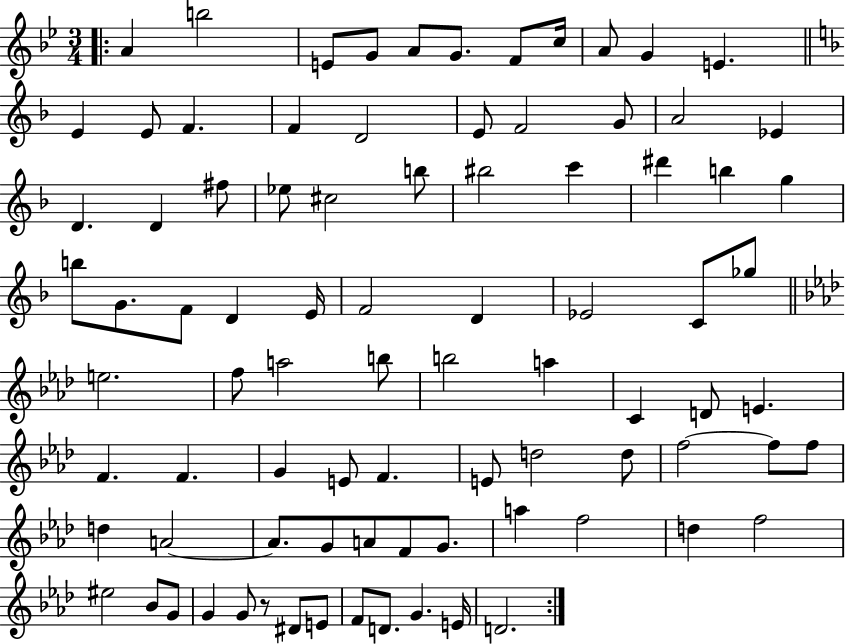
{
  \clef treble
  \numericTimeSignature
  \time 3/4
  \key bes \major
  \repeat volta 2 { \bar ".|:" a'4 b''2 | e'8 g'8 a'8 g'8. f'8 c''16 | a'8 g'4 e'4. | \bar "||" \break \key d \minor e'4 e'8 f'4. | f'4 d'2 | e'8 f'2 g'8 | a'2 ees'4 | \break d'4. d'4 fis''8 | ees''8 cis''2 b''8 | bis''2 c'''4 | dis'''4 b''4 g''4 | \break b''8 g'8. f'8 d'4 e'16 | f'2 d'4 | ees'2 c'8 ges''8 | \bar "||" \break \key aes \major e''2. | f''8 a''2 b''8 | b''2 a''4 | c'4 d'8 e'4. | \break f'4. f'4. | g'4 e'8 f'4. | e'8 d''2 d''8 | f''2~ f''8 f''8 | \break d''4 a'2~ | a'8. g'8 a'8 f'8 g'8. | a''4 f''2 | d''4 f''2 | \break eis''2 bes'8 g'8 | g'4 g'8 r8 dis'8 e'8 | f'8 d'8. g'4. e'16 | d'2. | \break }
}